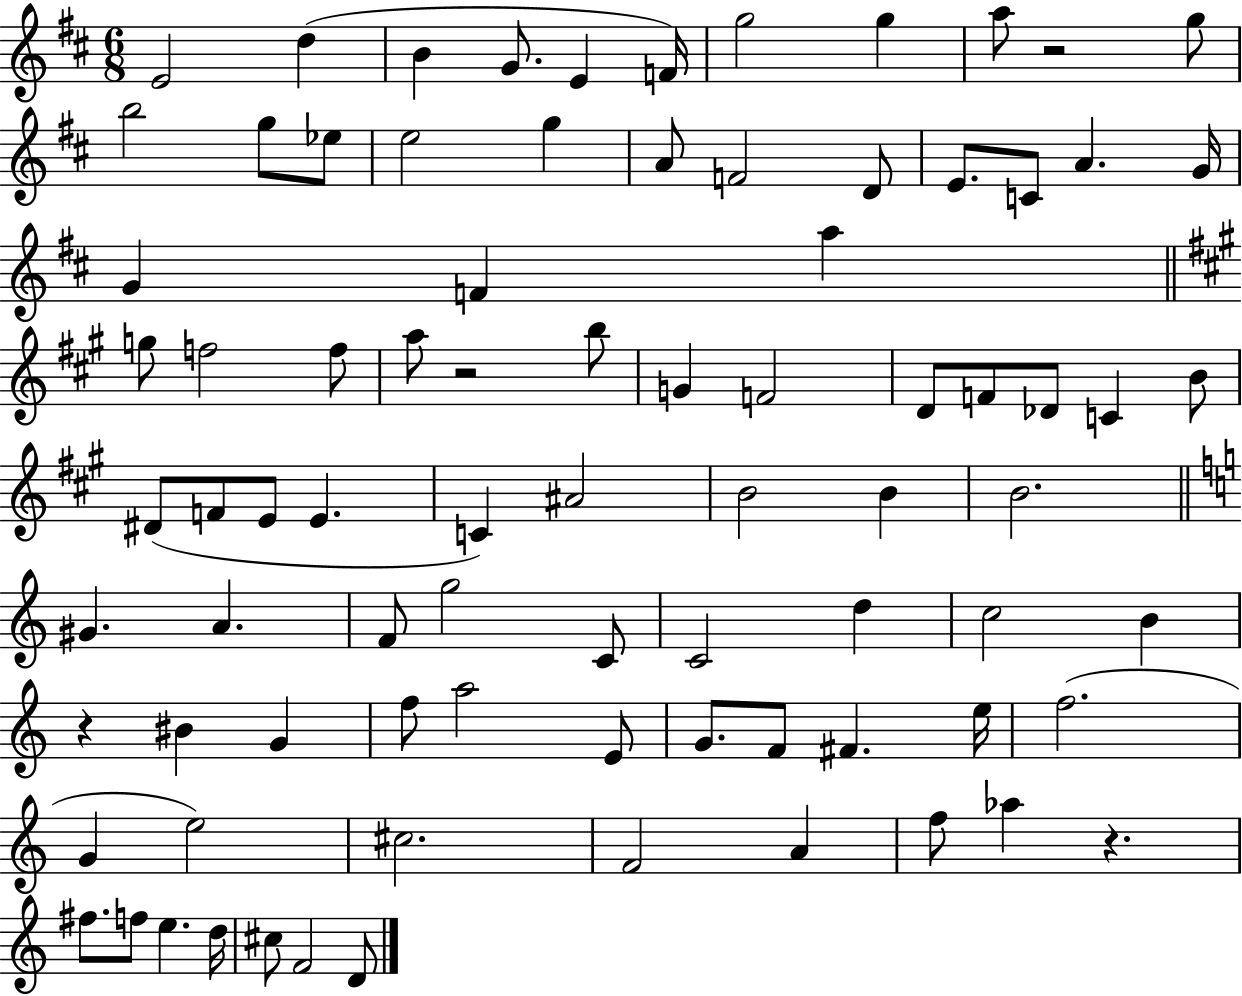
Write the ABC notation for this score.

X:1
T:
M:6/8
L:1/8
K:D
E4 (d2 | B2 G3/2 E2 =F/2) | g4 g2 | a z4 g |
b4 g _e | e4 g2 | A =F4 D | E3/2 =C A3 G/2 |
G2 =F2 a2 ||
K:A
=g =f4 =f | a z4 b | =G2 =F4 | D =F _D =C2 B |
(^D =F E E3 | =C2) ^A4 | B4 B2 | B6 ||
K:Am
^G3 A3 | F g4 C | C4 d2 | c4 B2 |
z2 ^B2 G2 | f a4 E | G3/2 F ^F3 e/2 | (f6 |
G2 e4) | ^c6 | F4 A2 | f _a2 z3 |
^f3/2 =f e3 d/2 | ^c F4 D |]